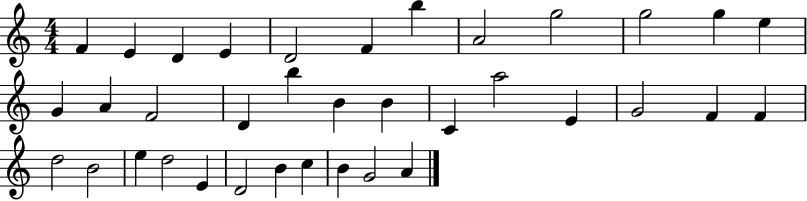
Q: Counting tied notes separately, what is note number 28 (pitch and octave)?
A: E5